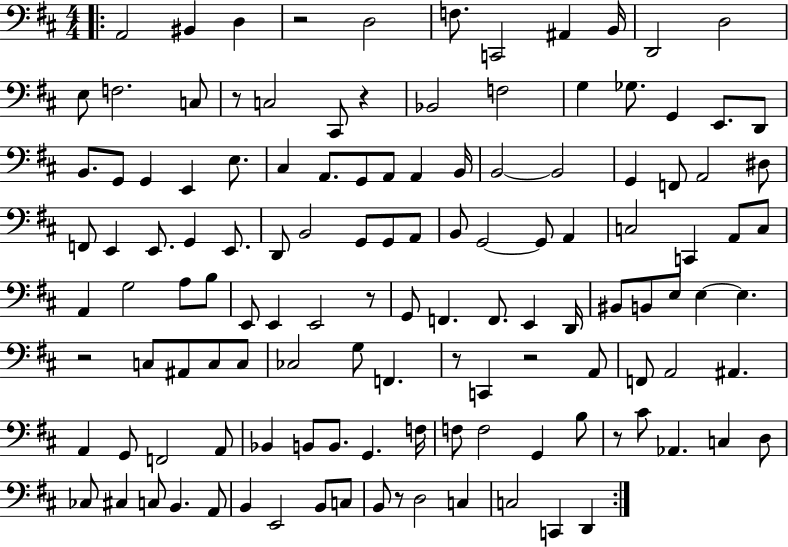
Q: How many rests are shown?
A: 9